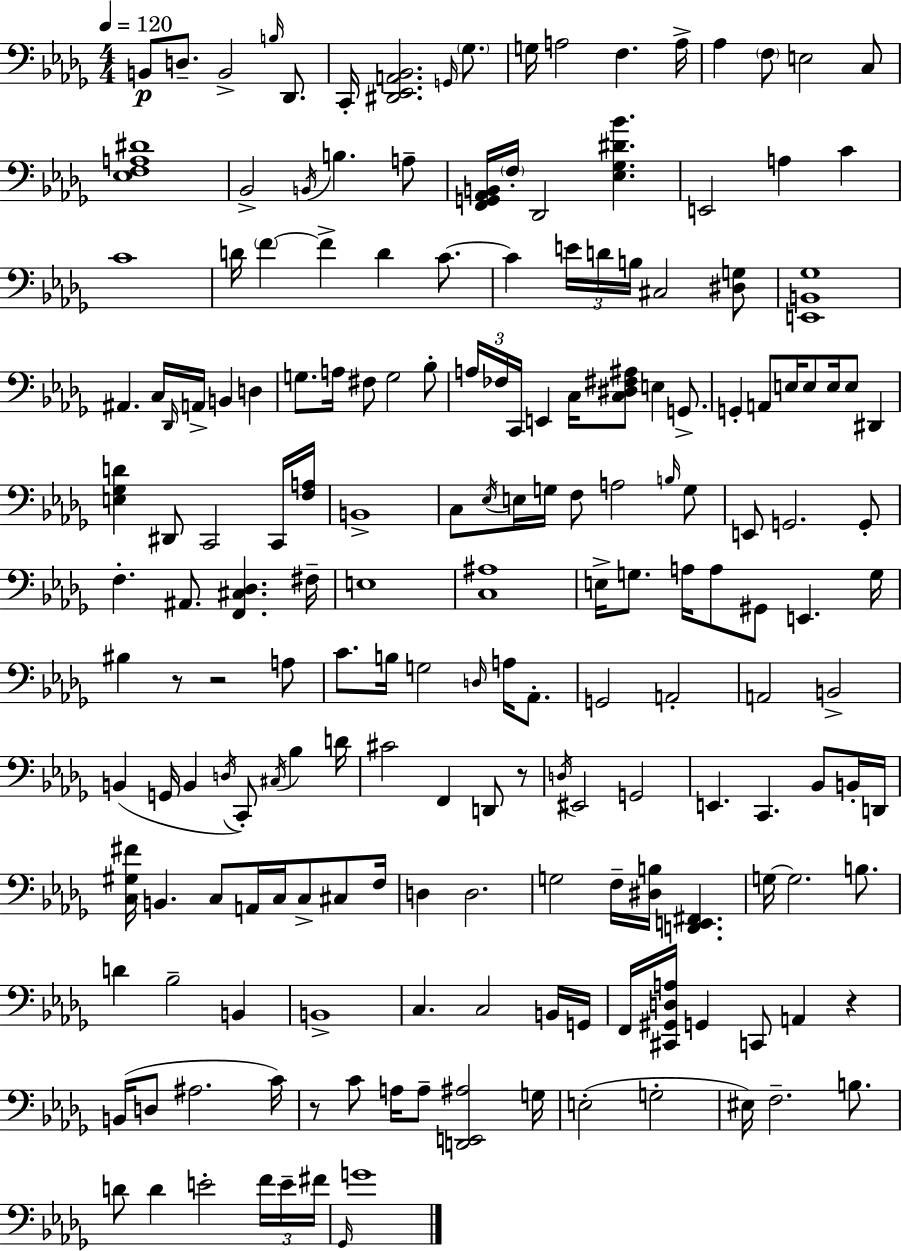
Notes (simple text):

B2/e D3/e. B2/h {B3/s} Db2/e. C2/s [D#2,Eb2,A2,Bb2]/h. {G2/s} Gb3/e. G3/s A3/h F3/q. A3/s Ab3/q F3/e E3/h C3/e [Eb3,F3,A3,D#4]/w Bb2/h {B2/s} B3/q. A3/e [F2,G2,Ab2,B2]/s F3/s Db2/h [Eb3,Gb3,D#4,Bb4]/q. E2/h A3/q C4/q C4/w D4/s F4/q F4/q D4/q C4/e. C4/q 3(E4/s D4/s B3/s) C#3/h [D#3,G3]/e [E2,B2,Gb3]/w A#2/q. C3/s {Db2/s} A2/s B2/q D3/q G3/e. A3/s F#3/e G3/h Bb3/e 3(A3/s Fb3/s C2/s) E2/q C3/s [C3,D#3,F#3,A#3]/e E3/q G2/e. G2/q A2/e E3/s E3/e E3/s E3/e D#2/q [E3,Gb3,D4]/q D#2/e C2/h C2/s [F3,A3]/s B2/w C3/e {Eb3/s} E3/s G3/s F3/e A3/h {B3/s} G3/e E2/e G2/h. G2/e F3/q. A#2/e. [F2,C#3,Db3]/q. F#3/s E3/w [C3,A#3]/w E3/s G3/e. A3/s A3/e G#2/e E2/q. G3/s B#3/q R/e R/h A3/e C4/e. B3/s G3/h {D3/s} A3/s Ab2/e. G2/h A2/h A2/h B2/h B2/q G2/s B2/q {D3/s} C2/e {C#3/s} Bb3/q D4/s C#4/h F2/q D2/e R/e {D3/s} E#2/h G2/h E2/q. C2/q. Bb2/e B2/s D2/s [C3,G#3,F#4]/s B2/q. C3/e A2/s C3/s C3/e C#3/e F3/s D3/q D3/h. G3/h F3/s [D#3,B3]/s [D2,E2,F#2]/q. G3/s G3/h. B3/e. D4/q Bb3/h B2/q B2/w C3/q. C3/h B2/s G2/s F2/s [C#2,G#2,D3,A3]/s G2/q C2/e A2/q R/q B2/s D3/e A#3/h. C4/s R/e C4/e A3/s A3/e [D2,E2,A#3]/h G3/s E3/h G3/h E#3/s F3/h. B3/e. D4/e D4/q E4/h 3(F4/s E4/s F#4/s) {Gb2/s} G4/w